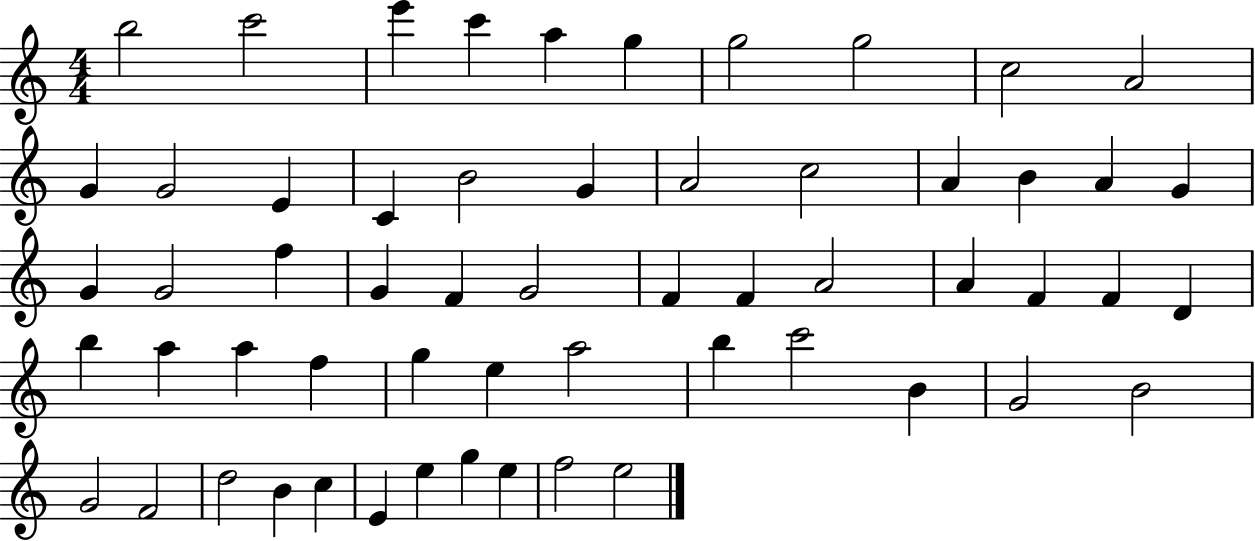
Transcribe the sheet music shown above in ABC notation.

X:1
T:
M:4/4
L:1/8
K:C
b4 c'4 | e'2 c'2 a2 g2 | g4 g4 | c4 A4 |
G2 G4 E2 | C2 B4 G2 | A4 c4 | A2 B2 A2 G2 |
G2 G4 f2 | G2 F2 G4 | F2 F2 A4 | A2 F2 F2 D2 |
b2 a2 a2 f2 | g2 e2 a4 | b2 c'4 B2 | G4 B4 |
G4 F4 | d4 B2 c2 | E2 e2 g2 e2 | f4 e4 |]